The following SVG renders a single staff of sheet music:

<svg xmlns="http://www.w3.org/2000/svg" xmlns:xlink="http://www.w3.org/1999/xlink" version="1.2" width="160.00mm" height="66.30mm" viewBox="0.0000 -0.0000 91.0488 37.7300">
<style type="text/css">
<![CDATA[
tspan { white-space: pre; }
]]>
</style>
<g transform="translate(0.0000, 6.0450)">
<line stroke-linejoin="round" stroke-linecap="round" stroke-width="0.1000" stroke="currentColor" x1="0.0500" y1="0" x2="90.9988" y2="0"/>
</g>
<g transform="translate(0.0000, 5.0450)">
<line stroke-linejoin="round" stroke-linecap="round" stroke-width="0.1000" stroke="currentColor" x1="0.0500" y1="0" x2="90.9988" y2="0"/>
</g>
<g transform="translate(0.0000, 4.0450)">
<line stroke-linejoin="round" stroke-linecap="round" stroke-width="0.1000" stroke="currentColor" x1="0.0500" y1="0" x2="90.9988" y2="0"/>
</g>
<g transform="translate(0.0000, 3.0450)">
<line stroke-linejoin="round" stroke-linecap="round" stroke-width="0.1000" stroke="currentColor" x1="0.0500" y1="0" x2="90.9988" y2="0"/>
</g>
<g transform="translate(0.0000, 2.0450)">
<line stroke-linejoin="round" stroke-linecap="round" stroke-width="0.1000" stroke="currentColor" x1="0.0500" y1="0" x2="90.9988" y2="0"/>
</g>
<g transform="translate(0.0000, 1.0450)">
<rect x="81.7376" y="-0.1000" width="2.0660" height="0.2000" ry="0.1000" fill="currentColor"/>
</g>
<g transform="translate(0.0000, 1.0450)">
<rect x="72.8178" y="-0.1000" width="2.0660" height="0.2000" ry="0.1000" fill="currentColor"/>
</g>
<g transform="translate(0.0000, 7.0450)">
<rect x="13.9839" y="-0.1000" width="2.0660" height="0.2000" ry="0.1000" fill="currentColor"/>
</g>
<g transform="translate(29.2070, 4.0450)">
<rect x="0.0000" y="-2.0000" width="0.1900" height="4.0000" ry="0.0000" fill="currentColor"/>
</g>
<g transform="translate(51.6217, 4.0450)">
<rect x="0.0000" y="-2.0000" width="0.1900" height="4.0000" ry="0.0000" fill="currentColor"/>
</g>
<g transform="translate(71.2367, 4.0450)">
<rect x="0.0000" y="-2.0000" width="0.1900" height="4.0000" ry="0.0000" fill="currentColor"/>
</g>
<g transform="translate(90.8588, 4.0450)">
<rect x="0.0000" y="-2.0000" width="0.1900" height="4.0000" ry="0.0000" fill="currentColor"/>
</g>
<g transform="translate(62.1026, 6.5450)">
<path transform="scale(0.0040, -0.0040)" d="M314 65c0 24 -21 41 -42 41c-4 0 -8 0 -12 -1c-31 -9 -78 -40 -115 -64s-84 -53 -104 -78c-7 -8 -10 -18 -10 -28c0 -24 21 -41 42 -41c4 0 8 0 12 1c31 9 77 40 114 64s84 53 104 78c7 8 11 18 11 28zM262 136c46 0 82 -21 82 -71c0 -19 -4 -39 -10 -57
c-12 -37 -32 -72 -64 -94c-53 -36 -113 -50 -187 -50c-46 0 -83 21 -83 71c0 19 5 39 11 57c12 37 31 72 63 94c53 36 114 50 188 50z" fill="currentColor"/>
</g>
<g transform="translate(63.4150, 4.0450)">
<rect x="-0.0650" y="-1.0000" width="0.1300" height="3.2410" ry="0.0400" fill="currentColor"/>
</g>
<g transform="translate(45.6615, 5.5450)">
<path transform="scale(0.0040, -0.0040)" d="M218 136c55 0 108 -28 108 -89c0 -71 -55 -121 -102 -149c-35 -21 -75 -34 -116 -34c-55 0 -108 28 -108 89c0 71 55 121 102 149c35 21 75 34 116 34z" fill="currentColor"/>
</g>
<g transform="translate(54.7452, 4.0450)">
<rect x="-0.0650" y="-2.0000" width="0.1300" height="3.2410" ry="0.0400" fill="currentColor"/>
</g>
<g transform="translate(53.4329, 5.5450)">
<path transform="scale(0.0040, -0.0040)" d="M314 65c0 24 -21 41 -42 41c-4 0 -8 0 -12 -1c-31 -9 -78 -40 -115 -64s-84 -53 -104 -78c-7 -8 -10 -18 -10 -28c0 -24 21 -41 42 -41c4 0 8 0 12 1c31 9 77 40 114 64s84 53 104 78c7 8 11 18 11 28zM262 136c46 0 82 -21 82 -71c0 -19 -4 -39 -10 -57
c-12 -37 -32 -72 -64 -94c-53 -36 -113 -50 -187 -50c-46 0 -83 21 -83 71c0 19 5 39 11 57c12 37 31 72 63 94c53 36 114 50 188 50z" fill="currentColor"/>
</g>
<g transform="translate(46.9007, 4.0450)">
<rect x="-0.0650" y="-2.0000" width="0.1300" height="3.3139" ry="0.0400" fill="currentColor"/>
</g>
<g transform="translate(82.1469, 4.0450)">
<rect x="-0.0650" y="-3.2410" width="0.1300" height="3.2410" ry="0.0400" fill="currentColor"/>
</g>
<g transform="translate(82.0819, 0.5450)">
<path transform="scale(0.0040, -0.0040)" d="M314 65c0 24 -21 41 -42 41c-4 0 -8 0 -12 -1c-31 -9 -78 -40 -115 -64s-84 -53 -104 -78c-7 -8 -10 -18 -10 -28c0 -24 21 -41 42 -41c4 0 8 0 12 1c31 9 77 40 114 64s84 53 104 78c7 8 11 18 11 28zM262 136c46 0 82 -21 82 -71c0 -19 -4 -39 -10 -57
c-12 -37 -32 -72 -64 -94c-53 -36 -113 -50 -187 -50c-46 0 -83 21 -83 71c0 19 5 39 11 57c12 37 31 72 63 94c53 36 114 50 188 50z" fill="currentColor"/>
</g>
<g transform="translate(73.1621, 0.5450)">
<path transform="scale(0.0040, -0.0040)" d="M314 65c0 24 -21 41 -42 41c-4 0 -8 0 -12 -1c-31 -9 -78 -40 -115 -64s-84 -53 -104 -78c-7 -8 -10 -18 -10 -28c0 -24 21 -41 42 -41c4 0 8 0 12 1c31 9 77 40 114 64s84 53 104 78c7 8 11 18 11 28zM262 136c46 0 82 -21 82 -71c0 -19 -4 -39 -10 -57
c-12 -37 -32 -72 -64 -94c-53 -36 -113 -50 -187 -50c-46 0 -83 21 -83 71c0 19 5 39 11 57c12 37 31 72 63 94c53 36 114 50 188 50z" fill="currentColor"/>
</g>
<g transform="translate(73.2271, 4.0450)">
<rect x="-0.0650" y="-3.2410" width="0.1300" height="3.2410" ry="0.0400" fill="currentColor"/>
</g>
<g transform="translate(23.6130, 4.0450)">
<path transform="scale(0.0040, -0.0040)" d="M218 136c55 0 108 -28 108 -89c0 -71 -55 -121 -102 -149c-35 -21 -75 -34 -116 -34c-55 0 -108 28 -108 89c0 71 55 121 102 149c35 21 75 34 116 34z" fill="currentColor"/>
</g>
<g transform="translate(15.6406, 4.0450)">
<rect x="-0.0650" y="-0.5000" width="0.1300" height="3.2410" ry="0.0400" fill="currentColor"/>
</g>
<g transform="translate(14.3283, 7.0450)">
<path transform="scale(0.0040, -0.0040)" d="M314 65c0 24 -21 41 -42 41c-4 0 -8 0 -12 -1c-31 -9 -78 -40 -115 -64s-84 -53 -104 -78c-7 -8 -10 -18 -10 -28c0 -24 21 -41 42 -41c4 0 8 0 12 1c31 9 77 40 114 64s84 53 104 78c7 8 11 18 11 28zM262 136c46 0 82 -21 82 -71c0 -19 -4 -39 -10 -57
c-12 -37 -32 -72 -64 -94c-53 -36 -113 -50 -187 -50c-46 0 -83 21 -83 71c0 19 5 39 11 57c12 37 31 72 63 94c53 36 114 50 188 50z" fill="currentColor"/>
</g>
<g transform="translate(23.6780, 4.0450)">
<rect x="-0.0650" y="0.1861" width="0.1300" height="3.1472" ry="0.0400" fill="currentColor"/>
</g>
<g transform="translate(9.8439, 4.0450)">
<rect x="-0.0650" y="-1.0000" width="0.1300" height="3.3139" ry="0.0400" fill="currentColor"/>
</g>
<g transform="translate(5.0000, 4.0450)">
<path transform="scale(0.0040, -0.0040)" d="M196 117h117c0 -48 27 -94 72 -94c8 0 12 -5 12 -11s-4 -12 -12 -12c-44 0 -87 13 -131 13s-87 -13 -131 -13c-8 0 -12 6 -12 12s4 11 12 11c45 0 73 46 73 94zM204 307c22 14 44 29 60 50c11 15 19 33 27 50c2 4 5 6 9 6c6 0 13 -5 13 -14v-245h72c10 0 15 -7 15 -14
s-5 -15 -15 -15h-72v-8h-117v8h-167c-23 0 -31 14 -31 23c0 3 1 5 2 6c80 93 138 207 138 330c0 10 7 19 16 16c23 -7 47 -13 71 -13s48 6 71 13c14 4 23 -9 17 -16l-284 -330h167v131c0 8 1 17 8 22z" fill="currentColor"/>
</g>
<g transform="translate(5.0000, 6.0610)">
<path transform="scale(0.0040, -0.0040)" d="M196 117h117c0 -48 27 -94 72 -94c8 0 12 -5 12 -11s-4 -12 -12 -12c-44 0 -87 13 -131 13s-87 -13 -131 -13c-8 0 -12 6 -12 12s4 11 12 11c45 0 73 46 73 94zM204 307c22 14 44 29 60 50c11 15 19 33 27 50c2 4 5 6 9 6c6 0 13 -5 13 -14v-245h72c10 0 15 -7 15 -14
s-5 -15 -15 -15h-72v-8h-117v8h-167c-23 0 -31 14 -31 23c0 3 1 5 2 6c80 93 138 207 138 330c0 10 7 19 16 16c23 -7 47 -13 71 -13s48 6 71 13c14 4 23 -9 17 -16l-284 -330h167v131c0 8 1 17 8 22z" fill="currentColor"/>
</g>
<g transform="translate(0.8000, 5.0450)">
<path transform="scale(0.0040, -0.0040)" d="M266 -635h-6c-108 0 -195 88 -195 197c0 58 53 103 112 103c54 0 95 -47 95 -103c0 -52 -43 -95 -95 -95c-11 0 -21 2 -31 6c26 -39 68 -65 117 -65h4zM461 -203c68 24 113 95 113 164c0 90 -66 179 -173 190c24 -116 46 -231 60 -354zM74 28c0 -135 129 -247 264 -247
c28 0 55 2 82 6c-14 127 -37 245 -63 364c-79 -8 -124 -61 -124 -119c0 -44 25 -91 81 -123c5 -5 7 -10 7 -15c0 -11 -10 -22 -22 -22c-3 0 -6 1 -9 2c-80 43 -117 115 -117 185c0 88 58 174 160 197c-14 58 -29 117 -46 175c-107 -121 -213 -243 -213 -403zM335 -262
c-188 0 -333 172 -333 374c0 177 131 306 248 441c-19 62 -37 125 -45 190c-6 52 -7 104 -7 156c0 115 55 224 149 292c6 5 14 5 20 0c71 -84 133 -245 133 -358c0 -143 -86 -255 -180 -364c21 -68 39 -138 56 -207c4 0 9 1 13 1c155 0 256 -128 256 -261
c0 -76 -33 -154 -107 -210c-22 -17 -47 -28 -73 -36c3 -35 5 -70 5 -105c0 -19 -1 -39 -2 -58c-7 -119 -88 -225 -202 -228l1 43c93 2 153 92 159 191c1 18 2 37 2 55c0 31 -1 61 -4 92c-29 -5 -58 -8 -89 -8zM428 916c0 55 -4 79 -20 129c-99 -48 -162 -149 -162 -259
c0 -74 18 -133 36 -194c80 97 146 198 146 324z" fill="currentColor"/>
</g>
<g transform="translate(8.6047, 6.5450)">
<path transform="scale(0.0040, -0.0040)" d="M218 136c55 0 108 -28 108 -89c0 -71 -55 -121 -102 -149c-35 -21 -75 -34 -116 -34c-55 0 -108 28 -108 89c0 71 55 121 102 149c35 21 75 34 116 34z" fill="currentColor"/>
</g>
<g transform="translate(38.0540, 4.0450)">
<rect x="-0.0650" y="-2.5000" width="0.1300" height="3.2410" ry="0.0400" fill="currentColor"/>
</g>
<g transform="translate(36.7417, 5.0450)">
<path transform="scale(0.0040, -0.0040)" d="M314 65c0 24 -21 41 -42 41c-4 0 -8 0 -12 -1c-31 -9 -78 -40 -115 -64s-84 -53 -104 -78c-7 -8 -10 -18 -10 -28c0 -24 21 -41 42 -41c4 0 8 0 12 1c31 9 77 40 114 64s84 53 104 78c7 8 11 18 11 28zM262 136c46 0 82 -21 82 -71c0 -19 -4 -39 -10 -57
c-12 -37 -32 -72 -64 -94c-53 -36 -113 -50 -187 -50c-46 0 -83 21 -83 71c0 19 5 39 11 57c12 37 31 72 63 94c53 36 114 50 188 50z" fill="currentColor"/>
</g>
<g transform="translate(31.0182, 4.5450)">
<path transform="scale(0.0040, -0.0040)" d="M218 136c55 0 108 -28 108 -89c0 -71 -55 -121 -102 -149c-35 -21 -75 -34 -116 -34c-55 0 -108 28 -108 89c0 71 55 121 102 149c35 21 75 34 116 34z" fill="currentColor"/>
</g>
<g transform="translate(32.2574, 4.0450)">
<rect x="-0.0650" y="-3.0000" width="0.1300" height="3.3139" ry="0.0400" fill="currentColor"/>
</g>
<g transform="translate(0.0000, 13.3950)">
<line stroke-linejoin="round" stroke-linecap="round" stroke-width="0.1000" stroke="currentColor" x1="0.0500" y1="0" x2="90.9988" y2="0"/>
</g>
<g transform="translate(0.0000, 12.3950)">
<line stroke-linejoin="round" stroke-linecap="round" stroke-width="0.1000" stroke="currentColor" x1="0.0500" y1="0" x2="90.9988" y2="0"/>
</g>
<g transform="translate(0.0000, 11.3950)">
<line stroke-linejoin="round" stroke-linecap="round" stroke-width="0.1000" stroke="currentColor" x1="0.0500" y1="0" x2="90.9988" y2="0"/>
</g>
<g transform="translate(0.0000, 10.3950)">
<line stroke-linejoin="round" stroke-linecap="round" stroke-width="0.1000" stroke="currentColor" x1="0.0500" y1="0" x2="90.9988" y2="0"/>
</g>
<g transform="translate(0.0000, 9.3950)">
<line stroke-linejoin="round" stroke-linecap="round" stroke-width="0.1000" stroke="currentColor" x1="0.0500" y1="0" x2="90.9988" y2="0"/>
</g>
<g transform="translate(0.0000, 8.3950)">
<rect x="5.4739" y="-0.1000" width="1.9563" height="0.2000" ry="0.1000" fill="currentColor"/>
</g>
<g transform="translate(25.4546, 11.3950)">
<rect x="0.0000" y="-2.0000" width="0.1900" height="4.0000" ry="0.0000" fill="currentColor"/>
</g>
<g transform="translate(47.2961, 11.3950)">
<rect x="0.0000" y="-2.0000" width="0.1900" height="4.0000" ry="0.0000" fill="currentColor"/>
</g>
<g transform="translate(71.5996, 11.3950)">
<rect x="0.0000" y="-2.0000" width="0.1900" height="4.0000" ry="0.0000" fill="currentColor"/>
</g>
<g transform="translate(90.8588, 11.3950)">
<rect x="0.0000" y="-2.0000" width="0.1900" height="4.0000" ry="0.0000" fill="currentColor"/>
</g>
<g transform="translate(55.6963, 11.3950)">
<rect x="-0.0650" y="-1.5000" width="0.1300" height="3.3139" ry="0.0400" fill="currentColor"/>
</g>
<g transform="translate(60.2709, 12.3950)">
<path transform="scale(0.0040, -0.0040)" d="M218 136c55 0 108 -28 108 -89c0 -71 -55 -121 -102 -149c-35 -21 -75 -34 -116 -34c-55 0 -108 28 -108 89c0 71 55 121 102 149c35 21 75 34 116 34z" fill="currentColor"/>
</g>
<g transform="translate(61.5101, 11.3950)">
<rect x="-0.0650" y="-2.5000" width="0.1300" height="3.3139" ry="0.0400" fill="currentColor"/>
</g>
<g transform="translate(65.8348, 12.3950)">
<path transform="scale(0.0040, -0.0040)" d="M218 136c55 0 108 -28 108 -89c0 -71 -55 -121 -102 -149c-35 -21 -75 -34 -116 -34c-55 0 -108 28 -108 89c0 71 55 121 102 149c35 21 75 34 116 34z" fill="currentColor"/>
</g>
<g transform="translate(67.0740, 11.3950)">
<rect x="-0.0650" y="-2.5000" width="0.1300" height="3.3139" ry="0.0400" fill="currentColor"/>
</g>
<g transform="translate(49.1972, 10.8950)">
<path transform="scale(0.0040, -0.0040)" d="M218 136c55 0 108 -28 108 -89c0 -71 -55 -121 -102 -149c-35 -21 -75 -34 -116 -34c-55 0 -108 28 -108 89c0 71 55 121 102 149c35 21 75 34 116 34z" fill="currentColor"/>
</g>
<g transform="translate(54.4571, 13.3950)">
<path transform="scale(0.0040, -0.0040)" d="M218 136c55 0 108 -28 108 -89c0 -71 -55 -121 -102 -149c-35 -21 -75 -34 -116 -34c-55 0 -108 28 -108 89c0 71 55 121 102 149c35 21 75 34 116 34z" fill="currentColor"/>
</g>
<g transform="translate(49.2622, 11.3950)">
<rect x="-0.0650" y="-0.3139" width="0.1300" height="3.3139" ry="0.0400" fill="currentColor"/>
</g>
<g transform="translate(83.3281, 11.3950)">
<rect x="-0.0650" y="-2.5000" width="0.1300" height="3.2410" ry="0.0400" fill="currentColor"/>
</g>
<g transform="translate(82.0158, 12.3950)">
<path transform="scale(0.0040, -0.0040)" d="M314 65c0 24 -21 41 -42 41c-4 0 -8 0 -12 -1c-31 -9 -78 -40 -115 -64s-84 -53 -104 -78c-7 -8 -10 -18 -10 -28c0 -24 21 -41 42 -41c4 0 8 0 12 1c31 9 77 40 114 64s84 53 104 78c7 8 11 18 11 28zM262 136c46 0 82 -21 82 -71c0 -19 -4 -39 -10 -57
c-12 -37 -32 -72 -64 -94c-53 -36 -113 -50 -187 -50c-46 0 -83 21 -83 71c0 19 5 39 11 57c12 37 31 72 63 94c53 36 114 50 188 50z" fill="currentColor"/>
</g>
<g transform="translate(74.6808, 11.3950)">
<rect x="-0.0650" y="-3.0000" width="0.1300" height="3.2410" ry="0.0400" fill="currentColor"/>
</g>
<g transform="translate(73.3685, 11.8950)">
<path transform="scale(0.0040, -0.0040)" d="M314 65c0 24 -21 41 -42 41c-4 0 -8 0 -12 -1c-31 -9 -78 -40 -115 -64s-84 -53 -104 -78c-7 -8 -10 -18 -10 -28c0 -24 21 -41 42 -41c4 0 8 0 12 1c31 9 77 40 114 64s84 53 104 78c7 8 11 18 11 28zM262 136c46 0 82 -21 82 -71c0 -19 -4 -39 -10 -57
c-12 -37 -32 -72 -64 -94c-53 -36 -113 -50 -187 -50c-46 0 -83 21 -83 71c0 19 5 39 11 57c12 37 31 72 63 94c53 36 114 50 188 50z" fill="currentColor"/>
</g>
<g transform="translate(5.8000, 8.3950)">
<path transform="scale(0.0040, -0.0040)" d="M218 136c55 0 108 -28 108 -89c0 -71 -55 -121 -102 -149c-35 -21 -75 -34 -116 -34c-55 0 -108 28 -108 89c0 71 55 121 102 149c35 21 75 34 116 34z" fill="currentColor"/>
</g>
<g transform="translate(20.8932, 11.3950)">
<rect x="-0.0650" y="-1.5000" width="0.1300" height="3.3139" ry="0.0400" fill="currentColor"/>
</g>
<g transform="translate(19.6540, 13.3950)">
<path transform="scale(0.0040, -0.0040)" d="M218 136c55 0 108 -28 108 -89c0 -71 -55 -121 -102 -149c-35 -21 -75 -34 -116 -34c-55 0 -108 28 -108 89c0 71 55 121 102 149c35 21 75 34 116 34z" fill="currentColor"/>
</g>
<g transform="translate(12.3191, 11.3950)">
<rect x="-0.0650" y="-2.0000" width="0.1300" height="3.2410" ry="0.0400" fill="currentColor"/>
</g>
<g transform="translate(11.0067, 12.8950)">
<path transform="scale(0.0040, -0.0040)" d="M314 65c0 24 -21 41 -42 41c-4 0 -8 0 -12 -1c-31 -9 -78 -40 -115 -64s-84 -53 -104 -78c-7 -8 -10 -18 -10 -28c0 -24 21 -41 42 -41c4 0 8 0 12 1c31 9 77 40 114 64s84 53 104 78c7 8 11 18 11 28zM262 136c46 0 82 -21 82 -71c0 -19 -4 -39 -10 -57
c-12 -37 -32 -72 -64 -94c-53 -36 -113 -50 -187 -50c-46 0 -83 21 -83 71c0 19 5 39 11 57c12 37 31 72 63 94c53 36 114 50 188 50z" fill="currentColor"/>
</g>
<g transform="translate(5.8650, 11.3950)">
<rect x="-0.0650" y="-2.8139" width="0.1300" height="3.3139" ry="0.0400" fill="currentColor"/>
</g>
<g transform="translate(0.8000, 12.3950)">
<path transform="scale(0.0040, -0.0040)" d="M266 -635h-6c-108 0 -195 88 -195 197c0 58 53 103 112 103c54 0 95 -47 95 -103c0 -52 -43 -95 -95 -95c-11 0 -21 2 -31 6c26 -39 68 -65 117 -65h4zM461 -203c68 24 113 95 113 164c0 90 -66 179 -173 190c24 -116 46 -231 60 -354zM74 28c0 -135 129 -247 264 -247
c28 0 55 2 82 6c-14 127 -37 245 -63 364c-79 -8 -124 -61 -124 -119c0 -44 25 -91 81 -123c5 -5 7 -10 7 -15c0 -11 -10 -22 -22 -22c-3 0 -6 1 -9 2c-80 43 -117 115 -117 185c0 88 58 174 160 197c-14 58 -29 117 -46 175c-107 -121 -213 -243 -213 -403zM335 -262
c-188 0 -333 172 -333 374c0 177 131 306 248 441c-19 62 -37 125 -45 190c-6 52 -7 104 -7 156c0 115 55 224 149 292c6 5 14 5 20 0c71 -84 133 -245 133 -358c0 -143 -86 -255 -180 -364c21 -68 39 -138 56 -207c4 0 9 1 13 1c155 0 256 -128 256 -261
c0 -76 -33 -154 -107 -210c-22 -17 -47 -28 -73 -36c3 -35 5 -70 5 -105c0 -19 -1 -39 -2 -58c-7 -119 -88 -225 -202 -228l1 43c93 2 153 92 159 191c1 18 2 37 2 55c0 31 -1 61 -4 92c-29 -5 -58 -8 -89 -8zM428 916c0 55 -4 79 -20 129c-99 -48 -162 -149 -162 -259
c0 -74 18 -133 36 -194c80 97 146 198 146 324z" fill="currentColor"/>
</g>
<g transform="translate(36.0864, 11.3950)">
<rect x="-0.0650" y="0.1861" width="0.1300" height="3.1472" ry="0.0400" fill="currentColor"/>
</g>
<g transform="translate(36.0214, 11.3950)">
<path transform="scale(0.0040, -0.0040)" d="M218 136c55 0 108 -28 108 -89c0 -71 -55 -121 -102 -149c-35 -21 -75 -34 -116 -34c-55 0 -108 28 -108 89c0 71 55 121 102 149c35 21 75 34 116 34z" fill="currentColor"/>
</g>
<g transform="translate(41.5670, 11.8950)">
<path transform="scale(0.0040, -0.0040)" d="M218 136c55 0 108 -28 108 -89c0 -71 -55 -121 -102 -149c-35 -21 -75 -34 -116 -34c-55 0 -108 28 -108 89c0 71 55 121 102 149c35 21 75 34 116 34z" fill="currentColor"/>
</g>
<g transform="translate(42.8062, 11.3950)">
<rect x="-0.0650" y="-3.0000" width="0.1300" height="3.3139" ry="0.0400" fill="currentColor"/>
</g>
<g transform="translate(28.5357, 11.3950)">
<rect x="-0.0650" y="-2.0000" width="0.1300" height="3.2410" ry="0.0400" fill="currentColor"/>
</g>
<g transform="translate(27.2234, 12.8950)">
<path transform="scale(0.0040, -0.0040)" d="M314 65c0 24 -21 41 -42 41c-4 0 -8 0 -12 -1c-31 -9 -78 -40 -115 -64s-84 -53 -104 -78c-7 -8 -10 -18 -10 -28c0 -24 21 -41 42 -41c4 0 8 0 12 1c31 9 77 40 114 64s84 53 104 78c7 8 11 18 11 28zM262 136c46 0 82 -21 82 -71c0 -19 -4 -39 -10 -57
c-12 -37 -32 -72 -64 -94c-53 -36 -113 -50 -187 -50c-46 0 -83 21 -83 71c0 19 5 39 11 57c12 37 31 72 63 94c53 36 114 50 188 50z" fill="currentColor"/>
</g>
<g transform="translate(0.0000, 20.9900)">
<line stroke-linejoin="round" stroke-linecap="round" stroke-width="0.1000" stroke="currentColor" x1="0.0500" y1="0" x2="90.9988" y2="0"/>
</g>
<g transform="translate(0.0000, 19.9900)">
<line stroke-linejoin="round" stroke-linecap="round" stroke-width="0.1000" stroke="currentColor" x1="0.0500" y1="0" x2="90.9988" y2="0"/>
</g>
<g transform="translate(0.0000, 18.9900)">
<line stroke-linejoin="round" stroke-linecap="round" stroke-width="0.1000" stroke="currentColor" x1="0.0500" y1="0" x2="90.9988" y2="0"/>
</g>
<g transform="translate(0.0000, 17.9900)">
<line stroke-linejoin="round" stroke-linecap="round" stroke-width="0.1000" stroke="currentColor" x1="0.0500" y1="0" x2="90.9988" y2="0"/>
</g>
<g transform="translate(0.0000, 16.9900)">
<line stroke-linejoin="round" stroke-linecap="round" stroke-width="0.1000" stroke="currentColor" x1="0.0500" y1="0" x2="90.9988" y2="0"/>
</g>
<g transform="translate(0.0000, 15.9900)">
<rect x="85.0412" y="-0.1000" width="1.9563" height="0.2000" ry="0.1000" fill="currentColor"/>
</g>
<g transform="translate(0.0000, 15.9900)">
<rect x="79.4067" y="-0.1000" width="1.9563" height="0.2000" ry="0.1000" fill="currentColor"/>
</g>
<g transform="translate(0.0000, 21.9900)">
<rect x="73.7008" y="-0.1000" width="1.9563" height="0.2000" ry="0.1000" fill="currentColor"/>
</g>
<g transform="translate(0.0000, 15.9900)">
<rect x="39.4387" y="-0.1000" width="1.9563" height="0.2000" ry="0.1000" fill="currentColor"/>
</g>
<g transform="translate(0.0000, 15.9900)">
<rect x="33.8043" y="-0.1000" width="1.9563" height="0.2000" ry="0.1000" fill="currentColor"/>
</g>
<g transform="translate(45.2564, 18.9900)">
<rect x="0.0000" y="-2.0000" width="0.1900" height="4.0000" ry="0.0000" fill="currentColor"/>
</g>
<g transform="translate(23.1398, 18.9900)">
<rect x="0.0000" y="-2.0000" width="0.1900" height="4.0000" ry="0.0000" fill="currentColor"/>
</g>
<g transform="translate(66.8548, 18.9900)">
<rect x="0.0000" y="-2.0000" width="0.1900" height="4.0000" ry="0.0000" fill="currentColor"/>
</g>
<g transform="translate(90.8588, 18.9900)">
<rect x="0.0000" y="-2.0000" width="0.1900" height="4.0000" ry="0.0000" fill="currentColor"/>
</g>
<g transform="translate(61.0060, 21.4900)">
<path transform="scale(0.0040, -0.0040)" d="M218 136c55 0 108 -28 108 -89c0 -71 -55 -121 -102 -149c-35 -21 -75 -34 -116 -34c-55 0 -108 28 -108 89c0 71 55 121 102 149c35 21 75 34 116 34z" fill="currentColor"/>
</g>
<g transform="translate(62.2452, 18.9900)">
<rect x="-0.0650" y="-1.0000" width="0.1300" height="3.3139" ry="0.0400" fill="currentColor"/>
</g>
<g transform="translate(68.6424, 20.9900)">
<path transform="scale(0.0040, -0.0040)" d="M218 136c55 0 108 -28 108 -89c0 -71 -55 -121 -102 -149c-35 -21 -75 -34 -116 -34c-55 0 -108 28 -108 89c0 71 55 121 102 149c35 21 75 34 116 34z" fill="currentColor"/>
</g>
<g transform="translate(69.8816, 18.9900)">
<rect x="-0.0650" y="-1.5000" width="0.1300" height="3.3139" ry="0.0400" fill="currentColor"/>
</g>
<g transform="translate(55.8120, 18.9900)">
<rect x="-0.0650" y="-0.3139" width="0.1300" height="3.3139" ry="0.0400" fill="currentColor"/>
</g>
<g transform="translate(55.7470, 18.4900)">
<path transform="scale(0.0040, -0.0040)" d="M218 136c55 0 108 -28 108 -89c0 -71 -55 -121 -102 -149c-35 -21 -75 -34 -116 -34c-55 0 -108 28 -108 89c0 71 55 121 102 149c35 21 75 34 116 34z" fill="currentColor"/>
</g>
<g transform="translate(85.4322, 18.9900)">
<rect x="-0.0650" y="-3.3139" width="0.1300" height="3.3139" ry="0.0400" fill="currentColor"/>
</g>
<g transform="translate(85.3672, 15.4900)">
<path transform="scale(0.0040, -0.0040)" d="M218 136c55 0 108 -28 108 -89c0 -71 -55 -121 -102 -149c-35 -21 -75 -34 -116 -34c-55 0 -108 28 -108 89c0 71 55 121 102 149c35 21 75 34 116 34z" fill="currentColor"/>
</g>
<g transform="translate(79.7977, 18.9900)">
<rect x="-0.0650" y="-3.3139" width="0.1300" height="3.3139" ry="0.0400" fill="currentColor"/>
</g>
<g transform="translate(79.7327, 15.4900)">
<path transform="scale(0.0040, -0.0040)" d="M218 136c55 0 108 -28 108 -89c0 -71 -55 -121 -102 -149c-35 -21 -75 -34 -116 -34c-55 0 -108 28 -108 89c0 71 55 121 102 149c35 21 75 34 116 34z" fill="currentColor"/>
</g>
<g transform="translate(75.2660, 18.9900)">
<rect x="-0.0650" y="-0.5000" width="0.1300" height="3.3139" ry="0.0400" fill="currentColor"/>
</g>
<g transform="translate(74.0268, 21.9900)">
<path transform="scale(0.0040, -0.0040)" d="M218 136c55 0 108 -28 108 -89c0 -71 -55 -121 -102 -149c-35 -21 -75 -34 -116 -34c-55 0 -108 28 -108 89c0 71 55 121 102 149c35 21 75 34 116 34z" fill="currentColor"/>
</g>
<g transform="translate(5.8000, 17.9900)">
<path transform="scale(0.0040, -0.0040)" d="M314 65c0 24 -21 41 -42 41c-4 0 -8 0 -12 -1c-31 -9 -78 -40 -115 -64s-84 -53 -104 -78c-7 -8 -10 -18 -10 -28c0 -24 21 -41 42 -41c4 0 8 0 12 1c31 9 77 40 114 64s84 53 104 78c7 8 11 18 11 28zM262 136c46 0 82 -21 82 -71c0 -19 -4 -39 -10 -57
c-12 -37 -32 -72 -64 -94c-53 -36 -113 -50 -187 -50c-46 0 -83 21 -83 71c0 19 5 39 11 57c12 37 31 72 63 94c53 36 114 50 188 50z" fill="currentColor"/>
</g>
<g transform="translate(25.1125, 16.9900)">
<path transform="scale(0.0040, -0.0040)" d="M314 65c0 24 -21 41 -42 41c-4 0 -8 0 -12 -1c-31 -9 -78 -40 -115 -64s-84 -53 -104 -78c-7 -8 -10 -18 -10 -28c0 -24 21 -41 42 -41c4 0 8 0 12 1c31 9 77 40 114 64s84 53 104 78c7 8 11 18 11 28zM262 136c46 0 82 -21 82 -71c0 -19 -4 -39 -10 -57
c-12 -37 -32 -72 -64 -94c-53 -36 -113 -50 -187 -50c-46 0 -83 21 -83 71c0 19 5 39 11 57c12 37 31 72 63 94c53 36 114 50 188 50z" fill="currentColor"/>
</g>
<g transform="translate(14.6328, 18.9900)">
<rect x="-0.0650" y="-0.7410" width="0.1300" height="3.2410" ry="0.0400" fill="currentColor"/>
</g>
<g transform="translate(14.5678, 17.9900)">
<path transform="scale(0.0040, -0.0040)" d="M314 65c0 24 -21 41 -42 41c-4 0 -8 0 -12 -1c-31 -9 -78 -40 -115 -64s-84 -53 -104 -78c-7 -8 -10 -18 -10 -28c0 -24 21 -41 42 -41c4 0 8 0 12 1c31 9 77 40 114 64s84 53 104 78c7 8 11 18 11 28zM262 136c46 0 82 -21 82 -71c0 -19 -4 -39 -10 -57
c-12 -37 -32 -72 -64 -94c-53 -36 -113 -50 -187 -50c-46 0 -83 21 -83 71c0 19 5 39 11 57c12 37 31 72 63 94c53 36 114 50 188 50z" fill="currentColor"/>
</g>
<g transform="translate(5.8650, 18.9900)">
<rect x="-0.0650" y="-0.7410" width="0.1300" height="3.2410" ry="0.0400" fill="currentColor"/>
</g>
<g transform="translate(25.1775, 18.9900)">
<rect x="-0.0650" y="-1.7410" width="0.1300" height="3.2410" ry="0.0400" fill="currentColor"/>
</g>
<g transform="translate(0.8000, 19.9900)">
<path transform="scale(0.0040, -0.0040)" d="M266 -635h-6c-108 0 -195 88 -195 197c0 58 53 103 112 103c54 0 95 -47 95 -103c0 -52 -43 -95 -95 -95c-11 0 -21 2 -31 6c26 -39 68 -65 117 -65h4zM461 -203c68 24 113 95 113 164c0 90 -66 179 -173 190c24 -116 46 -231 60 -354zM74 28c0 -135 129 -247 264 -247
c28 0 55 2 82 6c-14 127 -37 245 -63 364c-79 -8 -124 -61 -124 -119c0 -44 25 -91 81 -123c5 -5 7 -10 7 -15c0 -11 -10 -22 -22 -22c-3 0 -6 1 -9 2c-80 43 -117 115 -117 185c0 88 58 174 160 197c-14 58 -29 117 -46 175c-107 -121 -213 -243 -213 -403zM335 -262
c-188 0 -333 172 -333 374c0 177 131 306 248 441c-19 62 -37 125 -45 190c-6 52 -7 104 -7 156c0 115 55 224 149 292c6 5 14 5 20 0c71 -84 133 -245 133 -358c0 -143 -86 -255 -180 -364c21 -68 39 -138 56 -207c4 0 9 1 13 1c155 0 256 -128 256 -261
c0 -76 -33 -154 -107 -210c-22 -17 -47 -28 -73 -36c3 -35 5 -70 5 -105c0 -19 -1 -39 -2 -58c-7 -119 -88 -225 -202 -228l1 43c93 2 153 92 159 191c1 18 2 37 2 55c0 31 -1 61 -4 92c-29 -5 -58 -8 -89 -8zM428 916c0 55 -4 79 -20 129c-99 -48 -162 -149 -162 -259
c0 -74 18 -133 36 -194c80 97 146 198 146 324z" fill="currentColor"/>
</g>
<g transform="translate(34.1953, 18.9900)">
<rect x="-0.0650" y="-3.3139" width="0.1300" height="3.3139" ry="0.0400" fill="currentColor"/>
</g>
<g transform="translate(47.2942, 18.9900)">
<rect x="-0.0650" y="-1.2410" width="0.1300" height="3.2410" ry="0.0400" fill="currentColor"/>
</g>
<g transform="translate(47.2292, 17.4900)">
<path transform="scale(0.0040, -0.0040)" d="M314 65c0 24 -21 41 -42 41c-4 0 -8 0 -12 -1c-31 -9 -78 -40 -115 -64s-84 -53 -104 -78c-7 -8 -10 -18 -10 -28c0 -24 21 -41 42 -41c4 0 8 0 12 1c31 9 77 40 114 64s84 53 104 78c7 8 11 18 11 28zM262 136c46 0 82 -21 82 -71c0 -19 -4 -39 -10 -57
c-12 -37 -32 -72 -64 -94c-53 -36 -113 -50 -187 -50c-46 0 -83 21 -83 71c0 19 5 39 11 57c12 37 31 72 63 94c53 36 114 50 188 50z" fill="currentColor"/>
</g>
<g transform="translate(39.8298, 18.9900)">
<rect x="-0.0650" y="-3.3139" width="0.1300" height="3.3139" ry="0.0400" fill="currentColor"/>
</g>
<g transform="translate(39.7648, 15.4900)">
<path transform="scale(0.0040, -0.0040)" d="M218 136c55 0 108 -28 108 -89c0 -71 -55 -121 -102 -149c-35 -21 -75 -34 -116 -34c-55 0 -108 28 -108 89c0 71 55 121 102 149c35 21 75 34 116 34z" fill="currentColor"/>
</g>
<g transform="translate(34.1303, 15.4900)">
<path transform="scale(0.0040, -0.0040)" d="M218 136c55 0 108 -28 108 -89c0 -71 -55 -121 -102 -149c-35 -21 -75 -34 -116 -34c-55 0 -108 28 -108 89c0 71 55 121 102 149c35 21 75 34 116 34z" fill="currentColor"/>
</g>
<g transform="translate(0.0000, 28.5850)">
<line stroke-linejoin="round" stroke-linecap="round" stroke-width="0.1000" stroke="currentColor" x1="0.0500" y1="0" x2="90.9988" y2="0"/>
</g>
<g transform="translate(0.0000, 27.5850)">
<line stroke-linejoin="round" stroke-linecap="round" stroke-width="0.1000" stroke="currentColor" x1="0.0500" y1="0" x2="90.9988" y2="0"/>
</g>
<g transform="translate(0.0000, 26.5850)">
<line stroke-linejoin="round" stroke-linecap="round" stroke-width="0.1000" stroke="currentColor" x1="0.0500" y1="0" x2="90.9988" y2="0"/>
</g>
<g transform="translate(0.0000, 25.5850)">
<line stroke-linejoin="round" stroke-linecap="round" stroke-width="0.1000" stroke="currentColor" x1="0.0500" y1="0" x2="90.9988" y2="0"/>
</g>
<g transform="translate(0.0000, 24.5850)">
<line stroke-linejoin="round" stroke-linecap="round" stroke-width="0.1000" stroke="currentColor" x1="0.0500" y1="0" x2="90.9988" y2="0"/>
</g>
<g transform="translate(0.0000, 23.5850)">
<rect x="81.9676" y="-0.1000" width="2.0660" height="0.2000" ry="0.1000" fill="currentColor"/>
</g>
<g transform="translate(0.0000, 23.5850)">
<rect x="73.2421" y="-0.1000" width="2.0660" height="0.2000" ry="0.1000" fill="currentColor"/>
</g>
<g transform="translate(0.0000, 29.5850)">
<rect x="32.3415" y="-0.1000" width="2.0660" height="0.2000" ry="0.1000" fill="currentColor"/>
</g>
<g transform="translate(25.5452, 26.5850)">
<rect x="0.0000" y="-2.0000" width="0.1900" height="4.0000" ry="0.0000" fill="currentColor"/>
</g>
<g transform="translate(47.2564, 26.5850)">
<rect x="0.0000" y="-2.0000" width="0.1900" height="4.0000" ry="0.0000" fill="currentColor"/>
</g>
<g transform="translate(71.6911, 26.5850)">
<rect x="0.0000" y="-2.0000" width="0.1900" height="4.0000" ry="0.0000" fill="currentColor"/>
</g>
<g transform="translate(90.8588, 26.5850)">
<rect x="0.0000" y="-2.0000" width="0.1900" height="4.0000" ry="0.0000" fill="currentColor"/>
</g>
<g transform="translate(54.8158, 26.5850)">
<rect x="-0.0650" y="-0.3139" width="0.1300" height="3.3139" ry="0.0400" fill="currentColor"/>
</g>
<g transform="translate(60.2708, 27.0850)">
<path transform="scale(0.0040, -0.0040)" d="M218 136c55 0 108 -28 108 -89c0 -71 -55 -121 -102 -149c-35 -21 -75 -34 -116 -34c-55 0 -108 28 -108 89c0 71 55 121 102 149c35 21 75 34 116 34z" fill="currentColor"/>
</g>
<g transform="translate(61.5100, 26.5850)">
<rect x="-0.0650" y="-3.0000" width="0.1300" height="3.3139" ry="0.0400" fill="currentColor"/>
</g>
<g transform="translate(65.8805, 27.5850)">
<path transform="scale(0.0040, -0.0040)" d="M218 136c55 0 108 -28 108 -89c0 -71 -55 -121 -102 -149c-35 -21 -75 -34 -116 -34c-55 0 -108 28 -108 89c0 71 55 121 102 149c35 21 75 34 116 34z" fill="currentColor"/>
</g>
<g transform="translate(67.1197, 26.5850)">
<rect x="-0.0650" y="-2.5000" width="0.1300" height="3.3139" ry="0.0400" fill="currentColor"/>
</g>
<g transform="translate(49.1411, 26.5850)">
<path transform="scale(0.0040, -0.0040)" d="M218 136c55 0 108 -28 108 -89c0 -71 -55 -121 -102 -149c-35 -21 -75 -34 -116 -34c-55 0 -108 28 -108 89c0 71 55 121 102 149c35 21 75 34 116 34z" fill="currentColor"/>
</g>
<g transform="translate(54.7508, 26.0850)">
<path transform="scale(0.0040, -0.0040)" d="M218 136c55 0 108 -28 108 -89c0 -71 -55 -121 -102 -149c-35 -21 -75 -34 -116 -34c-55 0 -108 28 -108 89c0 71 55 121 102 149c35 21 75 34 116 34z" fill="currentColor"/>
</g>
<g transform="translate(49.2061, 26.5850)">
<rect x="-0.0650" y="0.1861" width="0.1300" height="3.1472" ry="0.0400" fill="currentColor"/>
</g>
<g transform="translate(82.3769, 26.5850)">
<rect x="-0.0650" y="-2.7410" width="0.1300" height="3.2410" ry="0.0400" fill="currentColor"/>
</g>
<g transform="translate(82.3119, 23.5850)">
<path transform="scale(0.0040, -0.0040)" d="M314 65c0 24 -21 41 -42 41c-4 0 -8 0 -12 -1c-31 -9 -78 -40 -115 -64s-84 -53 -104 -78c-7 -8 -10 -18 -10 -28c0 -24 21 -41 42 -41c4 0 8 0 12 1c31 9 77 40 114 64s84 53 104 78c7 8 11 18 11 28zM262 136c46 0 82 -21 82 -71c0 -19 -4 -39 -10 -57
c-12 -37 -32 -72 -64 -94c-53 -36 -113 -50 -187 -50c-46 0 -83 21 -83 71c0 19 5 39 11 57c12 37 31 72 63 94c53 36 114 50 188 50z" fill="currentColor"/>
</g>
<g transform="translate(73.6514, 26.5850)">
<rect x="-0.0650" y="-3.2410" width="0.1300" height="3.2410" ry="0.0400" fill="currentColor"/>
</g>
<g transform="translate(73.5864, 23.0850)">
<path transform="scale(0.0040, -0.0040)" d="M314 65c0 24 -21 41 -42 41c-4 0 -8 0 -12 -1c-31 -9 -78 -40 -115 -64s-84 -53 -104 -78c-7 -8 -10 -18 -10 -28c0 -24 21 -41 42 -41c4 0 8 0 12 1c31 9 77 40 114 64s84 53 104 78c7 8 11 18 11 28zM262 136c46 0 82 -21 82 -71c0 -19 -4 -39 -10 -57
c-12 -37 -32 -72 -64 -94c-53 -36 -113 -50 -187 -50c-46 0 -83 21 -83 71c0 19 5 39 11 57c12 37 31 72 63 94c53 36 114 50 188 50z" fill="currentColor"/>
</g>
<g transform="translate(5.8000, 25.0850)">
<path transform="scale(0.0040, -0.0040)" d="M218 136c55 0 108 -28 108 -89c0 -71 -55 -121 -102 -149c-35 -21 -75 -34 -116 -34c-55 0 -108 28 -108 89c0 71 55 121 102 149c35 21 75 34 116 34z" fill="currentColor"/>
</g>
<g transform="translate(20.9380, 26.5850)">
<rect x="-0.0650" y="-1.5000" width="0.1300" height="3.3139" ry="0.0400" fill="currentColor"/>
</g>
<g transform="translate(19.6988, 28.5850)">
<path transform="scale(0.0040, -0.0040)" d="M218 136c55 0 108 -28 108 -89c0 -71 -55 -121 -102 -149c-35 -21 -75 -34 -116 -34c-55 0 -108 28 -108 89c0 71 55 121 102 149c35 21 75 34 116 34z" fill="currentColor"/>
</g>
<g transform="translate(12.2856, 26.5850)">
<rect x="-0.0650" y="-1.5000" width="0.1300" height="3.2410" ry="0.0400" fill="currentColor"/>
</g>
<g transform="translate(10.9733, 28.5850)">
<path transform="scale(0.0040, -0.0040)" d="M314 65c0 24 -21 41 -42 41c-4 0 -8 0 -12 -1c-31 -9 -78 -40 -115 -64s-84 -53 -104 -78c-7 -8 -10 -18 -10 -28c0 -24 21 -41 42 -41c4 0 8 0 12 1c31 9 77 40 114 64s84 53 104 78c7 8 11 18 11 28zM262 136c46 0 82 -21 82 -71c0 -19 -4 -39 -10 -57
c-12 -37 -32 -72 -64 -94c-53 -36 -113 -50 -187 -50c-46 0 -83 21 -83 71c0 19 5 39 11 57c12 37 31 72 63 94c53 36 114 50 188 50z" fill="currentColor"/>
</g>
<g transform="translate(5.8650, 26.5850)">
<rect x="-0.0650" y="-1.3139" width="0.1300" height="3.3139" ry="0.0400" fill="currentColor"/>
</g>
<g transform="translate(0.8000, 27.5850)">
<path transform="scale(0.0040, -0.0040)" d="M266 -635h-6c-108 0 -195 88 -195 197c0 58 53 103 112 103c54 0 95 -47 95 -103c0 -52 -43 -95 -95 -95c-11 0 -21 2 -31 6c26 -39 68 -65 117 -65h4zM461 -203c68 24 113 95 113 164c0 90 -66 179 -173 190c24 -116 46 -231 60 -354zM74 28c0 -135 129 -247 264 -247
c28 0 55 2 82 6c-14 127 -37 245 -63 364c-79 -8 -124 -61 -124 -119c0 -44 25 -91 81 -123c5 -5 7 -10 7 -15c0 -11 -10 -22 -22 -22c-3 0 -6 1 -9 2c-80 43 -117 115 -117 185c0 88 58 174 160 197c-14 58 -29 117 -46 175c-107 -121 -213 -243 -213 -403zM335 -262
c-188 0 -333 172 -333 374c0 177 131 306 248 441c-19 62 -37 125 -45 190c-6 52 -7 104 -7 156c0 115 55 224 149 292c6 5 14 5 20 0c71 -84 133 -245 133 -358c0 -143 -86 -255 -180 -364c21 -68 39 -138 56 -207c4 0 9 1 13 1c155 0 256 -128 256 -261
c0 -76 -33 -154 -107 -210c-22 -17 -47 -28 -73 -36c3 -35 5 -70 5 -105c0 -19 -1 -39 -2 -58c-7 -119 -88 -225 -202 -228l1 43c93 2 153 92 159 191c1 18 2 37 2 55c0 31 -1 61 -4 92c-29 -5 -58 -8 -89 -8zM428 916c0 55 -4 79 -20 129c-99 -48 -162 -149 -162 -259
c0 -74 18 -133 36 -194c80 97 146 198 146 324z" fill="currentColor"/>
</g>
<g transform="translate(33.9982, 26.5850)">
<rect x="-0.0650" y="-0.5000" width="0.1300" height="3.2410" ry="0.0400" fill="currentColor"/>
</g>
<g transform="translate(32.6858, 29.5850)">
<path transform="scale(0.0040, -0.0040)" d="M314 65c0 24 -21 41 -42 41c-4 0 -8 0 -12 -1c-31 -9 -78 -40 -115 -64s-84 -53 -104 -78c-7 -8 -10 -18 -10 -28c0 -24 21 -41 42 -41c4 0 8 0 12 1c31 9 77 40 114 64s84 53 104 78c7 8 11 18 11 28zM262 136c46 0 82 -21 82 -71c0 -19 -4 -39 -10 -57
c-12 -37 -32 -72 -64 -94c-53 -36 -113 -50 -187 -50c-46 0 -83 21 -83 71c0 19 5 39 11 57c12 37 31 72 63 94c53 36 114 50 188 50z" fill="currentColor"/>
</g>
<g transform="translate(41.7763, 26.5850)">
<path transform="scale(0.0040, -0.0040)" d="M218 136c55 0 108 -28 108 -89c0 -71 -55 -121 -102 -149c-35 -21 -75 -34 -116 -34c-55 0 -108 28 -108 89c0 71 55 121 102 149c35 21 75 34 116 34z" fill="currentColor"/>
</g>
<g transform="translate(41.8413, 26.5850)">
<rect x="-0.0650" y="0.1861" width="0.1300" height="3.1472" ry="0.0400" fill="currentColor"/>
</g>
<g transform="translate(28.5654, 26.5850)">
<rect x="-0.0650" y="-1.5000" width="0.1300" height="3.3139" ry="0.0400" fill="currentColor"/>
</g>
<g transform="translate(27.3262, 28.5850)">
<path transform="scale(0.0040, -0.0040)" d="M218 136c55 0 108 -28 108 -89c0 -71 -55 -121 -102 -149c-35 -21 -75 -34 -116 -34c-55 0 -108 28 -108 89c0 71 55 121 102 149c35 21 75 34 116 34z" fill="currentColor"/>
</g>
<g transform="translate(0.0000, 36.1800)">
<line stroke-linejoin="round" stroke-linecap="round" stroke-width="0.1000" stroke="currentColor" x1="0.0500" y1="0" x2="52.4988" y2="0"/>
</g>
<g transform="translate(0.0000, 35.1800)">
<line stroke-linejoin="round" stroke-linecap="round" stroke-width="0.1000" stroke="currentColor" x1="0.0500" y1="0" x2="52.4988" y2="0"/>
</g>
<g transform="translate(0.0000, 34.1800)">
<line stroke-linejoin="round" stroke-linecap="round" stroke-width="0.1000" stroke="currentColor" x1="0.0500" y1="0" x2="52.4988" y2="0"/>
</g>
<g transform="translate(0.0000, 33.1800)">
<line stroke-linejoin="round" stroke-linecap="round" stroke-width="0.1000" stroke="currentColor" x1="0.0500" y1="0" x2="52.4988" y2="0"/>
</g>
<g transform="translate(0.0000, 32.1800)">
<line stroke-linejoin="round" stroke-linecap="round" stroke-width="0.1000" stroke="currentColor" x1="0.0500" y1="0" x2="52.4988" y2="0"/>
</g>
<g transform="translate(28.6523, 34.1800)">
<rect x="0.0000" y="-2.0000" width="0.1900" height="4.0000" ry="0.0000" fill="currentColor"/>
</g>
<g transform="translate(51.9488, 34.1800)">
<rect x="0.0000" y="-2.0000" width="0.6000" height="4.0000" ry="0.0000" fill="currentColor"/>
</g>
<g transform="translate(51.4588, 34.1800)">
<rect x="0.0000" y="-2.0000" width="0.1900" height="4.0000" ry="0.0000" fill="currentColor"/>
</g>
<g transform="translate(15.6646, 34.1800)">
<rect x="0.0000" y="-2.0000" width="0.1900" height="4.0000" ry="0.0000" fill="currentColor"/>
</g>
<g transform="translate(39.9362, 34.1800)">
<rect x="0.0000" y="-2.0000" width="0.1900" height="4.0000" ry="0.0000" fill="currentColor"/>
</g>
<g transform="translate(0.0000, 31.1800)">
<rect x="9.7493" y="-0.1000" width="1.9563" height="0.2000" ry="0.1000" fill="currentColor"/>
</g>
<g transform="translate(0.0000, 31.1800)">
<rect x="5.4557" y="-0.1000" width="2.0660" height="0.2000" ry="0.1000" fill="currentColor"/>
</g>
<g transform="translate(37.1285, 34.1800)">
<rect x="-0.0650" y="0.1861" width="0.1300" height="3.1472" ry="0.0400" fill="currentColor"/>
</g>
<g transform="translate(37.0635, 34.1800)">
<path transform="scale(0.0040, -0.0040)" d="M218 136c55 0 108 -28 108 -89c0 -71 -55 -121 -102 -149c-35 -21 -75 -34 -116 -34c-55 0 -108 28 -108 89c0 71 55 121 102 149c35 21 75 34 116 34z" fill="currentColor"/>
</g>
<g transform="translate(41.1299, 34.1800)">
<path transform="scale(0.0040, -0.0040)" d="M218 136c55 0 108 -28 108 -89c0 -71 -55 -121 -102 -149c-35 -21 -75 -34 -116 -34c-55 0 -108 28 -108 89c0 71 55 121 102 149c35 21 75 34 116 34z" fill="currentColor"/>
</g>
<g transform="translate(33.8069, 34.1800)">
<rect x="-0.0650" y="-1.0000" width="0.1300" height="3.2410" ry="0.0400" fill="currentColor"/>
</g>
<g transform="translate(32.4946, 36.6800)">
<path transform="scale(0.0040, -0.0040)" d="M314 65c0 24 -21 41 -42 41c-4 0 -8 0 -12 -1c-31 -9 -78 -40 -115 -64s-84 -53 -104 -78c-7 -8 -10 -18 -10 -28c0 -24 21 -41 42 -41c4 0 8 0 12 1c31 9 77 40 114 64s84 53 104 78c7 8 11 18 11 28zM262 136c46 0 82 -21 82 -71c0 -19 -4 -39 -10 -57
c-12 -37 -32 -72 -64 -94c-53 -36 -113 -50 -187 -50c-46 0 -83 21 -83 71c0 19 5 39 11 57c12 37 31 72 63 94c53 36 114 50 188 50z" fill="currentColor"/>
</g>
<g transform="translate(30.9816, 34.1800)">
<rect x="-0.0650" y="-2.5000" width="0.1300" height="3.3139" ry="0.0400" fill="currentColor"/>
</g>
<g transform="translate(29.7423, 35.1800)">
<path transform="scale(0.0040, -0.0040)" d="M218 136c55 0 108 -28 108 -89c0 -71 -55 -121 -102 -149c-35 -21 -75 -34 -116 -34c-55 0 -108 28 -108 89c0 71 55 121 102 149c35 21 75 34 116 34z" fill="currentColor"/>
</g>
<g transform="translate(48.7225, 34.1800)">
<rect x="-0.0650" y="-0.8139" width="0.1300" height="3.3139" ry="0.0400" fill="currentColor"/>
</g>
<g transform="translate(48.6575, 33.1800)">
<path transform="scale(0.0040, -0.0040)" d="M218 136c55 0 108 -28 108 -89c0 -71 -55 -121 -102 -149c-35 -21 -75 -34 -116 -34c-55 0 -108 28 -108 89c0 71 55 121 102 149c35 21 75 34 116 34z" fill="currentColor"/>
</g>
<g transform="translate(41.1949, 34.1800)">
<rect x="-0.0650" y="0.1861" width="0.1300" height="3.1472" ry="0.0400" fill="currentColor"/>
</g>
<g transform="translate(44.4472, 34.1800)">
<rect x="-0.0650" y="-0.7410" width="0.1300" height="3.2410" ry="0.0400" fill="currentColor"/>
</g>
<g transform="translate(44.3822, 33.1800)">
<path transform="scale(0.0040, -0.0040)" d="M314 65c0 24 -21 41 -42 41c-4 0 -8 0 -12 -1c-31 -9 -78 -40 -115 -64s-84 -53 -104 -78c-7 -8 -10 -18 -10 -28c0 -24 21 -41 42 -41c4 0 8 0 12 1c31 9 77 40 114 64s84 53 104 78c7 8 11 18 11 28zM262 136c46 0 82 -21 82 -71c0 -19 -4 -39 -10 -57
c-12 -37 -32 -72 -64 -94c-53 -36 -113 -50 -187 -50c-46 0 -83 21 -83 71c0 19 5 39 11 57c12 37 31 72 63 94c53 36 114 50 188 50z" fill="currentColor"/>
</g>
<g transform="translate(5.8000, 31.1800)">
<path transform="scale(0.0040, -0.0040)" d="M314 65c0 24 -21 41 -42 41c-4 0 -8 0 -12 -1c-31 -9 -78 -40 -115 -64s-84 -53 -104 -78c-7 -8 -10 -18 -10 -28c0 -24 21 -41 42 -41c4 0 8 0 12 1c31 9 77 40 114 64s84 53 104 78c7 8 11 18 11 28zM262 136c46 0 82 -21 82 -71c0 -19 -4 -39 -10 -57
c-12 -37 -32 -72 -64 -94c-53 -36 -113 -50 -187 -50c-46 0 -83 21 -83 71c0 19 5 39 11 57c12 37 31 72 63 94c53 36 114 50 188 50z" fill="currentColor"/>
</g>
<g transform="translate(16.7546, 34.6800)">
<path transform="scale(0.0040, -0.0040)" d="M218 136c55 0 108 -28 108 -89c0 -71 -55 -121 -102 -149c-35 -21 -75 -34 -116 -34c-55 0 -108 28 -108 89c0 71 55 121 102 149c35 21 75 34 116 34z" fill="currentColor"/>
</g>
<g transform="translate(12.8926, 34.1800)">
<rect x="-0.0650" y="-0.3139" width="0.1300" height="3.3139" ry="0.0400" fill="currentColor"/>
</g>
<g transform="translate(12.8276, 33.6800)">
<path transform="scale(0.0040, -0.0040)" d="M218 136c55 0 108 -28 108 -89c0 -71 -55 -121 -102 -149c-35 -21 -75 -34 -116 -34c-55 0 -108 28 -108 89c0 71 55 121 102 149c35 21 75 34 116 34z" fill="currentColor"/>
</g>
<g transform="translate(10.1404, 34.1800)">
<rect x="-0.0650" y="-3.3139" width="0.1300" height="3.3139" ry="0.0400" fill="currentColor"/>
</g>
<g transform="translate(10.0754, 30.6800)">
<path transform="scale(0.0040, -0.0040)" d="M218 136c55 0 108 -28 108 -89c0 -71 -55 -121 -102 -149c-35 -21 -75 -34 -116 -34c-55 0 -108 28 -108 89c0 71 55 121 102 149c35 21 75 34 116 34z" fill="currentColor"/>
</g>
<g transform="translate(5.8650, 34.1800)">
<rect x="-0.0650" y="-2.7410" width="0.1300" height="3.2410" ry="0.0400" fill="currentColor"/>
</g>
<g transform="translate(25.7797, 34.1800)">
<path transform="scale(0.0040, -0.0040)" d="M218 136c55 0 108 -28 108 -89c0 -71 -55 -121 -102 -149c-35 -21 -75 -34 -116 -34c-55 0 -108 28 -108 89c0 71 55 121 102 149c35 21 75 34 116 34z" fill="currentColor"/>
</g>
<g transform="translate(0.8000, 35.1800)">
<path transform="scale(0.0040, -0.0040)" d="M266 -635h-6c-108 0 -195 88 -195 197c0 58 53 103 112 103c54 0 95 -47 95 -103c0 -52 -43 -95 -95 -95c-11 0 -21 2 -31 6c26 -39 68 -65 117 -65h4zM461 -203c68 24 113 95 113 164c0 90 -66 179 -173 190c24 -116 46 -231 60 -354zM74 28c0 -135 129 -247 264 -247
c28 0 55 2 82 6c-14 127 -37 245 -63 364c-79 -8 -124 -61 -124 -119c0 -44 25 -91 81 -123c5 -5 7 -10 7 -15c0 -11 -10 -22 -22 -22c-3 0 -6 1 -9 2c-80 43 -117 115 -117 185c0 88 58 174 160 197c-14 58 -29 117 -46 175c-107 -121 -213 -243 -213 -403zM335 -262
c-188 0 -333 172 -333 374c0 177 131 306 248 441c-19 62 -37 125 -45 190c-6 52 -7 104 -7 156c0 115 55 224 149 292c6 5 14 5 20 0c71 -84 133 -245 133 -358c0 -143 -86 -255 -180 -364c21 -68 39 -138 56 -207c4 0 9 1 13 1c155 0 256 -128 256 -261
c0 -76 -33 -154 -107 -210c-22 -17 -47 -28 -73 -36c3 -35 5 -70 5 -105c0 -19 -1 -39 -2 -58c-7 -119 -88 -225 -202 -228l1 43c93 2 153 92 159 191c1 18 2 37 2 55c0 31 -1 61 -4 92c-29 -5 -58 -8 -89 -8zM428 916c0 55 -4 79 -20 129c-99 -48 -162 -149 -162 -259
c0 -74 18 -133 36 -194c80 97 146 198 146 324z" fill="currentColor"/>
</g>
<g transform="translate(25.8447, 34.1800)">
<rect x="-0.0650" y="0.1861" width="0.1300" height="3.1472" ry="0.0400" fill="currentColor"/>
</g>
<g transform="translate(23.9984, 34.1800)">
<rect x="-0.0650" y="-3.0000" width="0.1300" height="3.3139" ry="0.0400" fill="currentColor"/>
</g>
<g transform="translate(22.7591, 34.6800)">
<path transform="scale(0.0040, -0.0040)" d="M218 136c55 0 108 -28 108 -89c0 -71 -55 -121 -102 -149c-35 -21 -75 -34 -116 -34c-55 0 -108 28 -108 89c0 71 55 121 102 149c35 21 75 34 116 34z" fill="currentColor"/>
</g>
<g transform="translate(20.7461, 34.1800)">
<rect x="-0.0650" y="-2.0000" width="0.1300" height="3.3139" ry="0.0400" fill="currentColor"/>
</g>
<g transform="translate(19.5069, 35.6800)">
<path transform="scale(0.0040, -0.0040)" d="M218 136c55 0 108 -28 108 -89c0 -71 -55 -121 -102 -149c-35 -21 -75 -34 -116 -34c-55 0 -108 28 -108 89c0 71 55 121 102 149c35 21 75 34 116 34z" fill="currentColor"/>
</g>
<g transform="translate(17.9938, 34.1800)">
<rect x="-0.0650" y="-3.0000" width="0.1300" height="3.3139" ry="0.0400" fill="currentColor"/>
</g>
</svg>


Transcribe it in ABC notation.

X:1
T:
M:4/4
L:1/8
K:C
D2 C4 B2 | A2 G4 F2 | F4 D4 | b4 b4 |
a2 F4 E2 | F4 B2 A2 | c2 E2 G2 G2 | A4 G4 |
d4 d4 | f4 b2 b2 | e4 c2 D2 | E2 C2 b2 b2 |
e2 E4 E2 | E2 C4 B2 | B2 c2 A2 G2 | b4 a4 |
a4 b2 c2 | A2 F2 A2 B2 | G2 D4 B2 | B2 d4 d2 |]